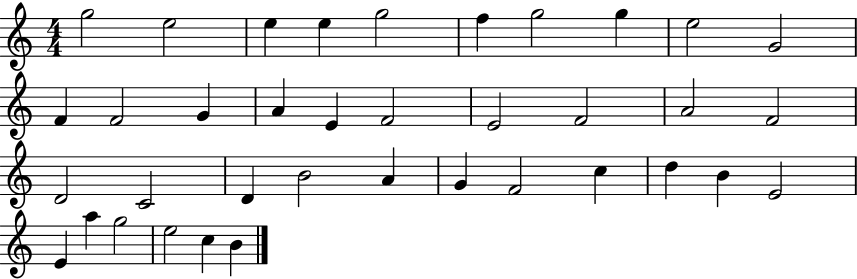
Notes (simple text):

G5/h E5/h E5/q E5/q G5/h F5/q G5/h G5/q E5/h G4/h F4/q F4/h G4/q A4/q E4/q F4/h E4/h F4/h A4/h F4/h D4/h C4/h D4/q B4/h A4/q G4/q F4/h C5/q D5/q B4/q E4/h E4/q A5/q G5/h E5/h C5/q B4/q